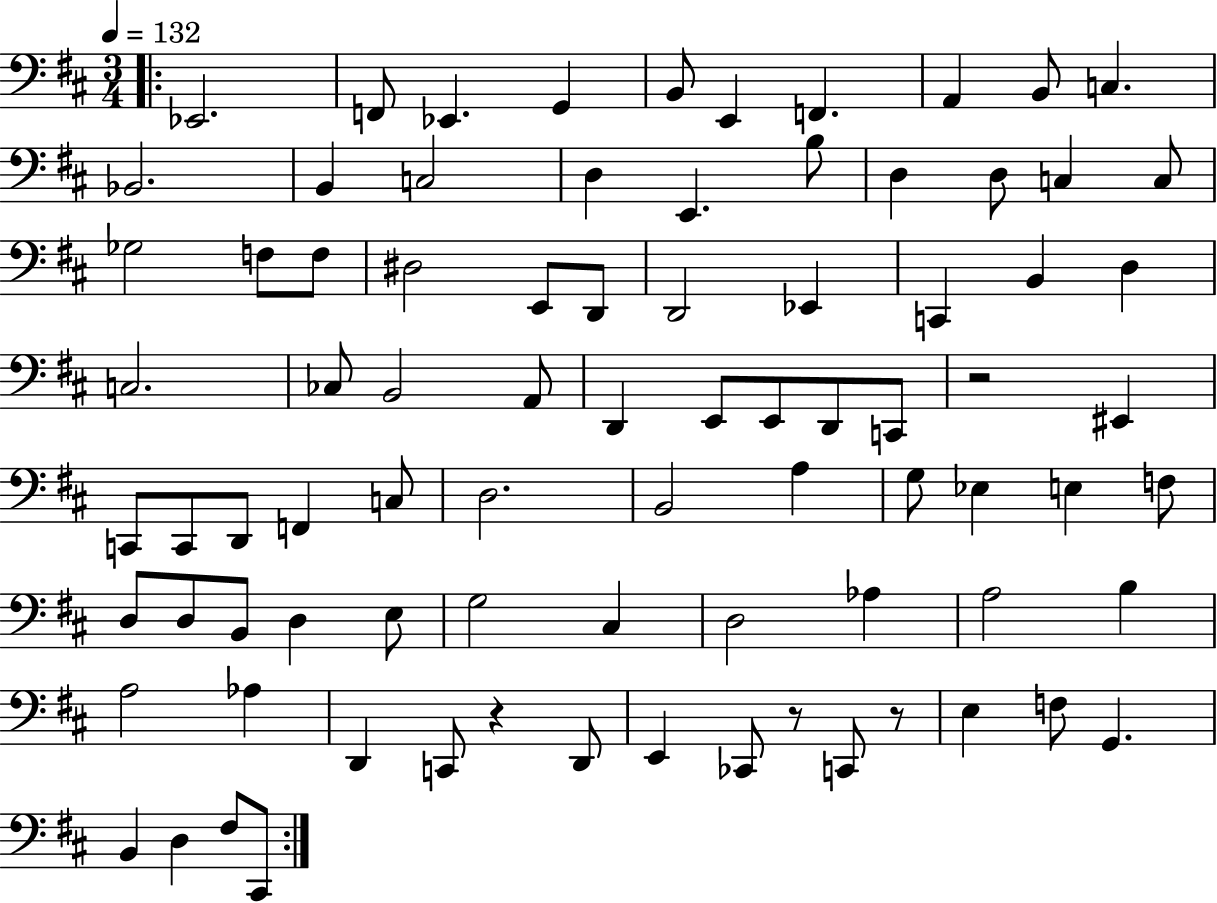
{
  \clef bass
  \numericTimeSignature
  \time 3/4
  \key d \major
  \tempo 4 = 132
  \repeat volta 2 { \bar ".|:" ees,2. | f,8 ees,4. g,4 | b,8 e,4 f,4. | a,4 b,8 c4. | \break bes,2. | b,4 c2 | d4 e,4. b8 | d4 d8 c4 c8 | \break ges2 f8 f8 | dis2 e,8 d,8 | d,2 ees,4 | c,4 b,4 d4 | \break c2. | ces8 b,2 a,8 | d,4 e,8 e,8 d,8 c,8 | r2 eis,4 | \break c,8 c,8 d,8 f,4 c8 | d2. | b,2 a4 | g8 ees4 e4 f8 | \break d8 d8 b,8 d4 e8 | g2 cis4 | d2 aes4 | a2 b4 | \break a2 aes4 | d,4 c,8 r4 d,8 | e,4 ces,8 r8 c,8 r8 | e4 f8 g,4. | \break b,4 d4 fis8 cis,8 | }
}